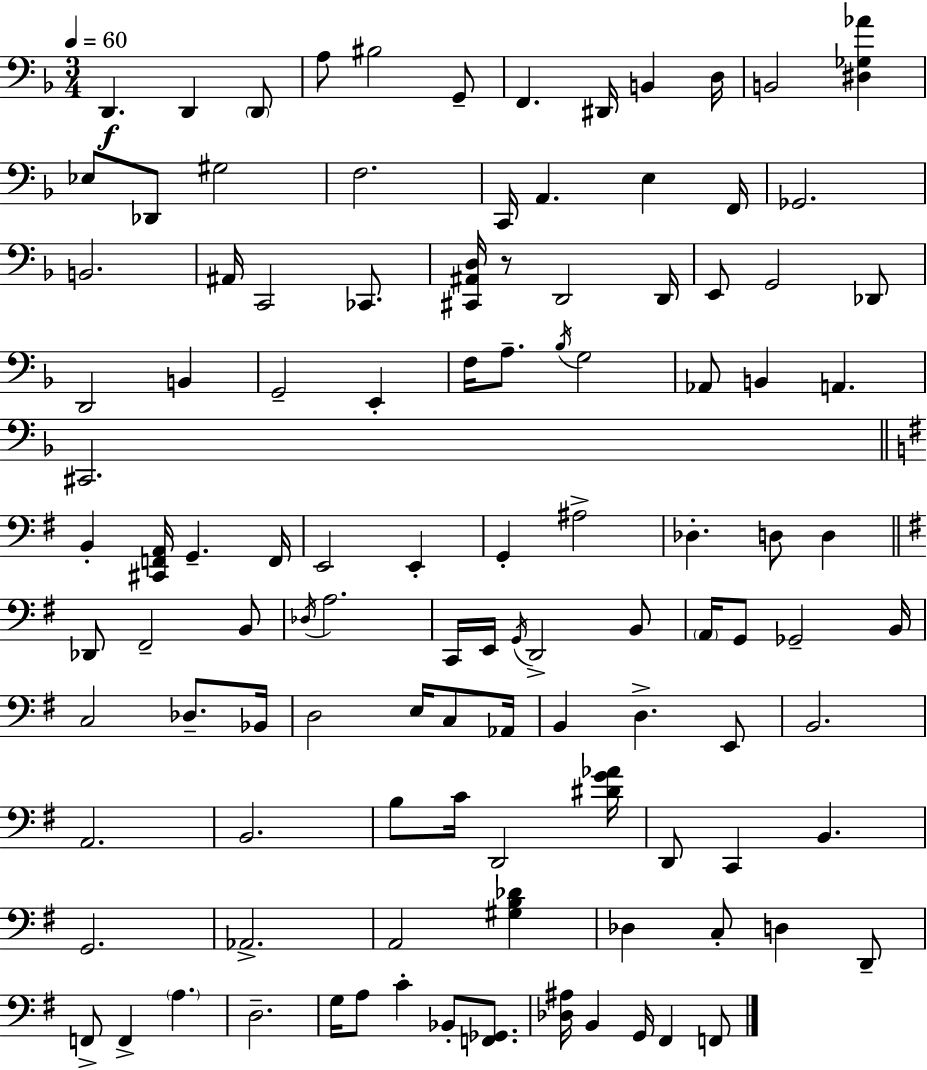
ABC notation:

X:1
T:
M:3/4
L:1/8
Q:1/4=60
K:F clef=bass
!f!D,,3 D,,2 D,, | A, ^B,4 !tenuto!G,, | F,,3 ^D,,/2 =B,,2 =D,/2 | =B,,4 [^D,_G,_A]2 |
_E, _D,, ^G,4 | F,6 | C,,/2 A,,3 E,2 F,,/2 | _G,,6 |
=B,,6 | ^A,,/2 C,,4 _C,,3/2 | [^C,,^A,,D,]/2 z D,,4 D,,/2 | E,, G,,4 _D,, |
D,,4 =B,,2 | !tenuto!G,,4 .E,,2 | F,/2 !tenuto!A,3/2 {/B,/2} G,4 | _A,, =B,,2 =A,,3 |
^C,,6 ||
K:G clef=bass
.B,,2 [^C,,=F,,A,,]/2 !tenuto!G,,3 =F,,/2 | E,,4 .E,,2 | .G,,2 !accent!^A,4 | ._D,3 =D, =D,2 ||
K:Em clef=bass
_D,, !tenuto!F,,4 B,, | {/_D,/2} A,6 | C,,/2 E,,/2 {/G,,/2} !accent!D,,4 B,, | A,,/2 G,, !tenuto!_G,,4 B,,/2 |
C,4 !tenuto!_D,3/2 _B,,/2 | D,4 E,/2 C, _A,,/2 | B,,2 !accent!D,3 E,, | B,,6 |
A,,6 | B,,6 | B, C/2 D,,4 [^DG_A]/2 | D,, C,,2 B,,3 |
G,,6 | !accent!_A,,6 | A,,4 [^G,B,_D]2 | _D,2 .C, =D,2 !tenuto!=D,, |
!accent!=F,, !accent!=F,,2 A,3 | !tenuto!D,6 | G,/2 A, .C2 ._B,, [=F,,_G,,]3/2 | [_D,^A,]/2 B,,2 G,,/2 F,,2 =F,, |]